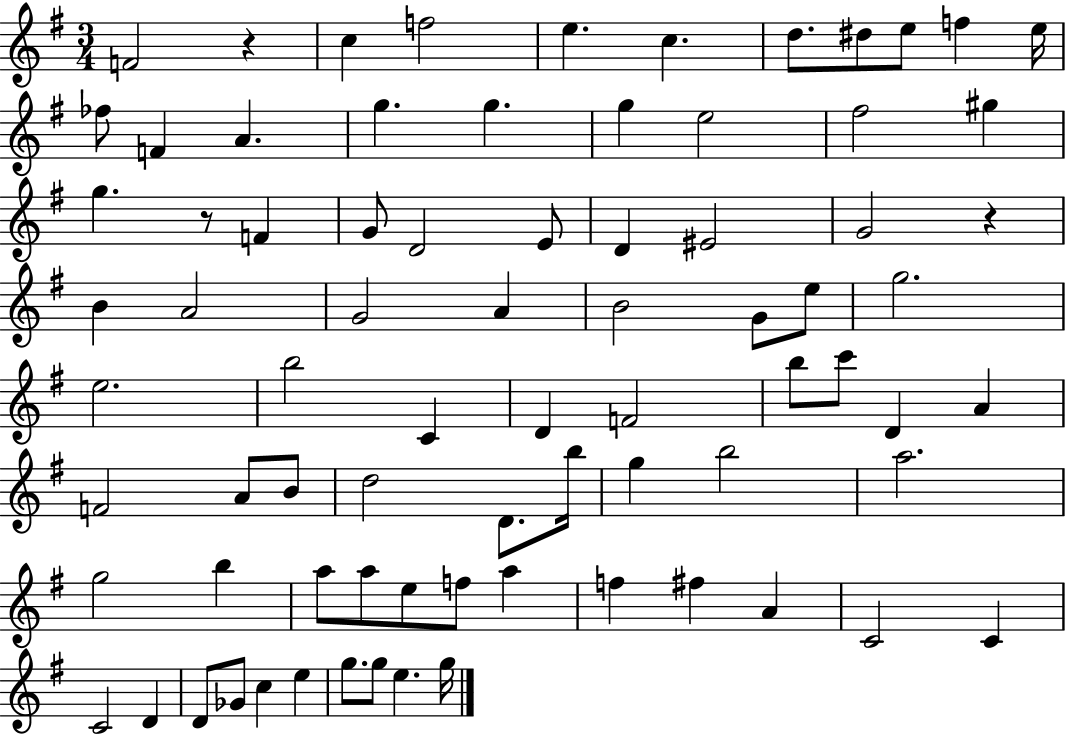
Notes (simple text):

F4/h R/q C5/q F5/h E5/q. C5/q. D5/e. D#5/e E5/e F5/q E5/s Fb5/e F4/q A4/q. G5/q. G5/q. G5/q E5/h F#5/h G#5/q G5/q. R/e F4/q G4/e D4/h E4/e D4/q E#4/h G4/h R/q B4/q A4/h G4/h A4/q B4/h G4/e E5/e G5/h. E5/h. B5/h C4/q D4/q F4/h B5/e C6/e D4/q A4/q F4/h A4/e B4/e D5/h D4/e. B5/s G5/q B5/h A5/h. G5/h B5/q A5/e A5/e E5/e F5/e A5/q F5/q F#5/q A4/q C4/h C4/q C4/h D4/q D4/e Gb4/e C5/q E5/q G5/e. G5/e E5/q. G5/s